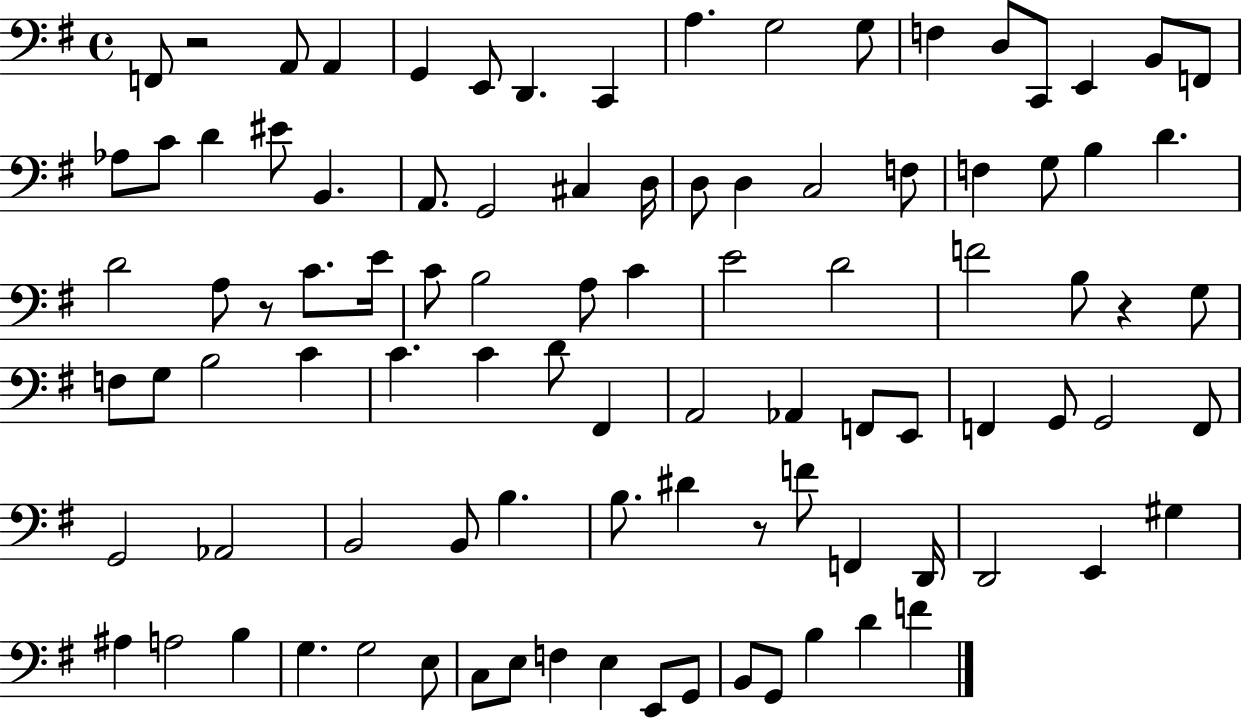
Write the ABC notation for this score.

X:1
T:
M:C
L:1/8
K:G clef=bass
=F,, z4 A,, A,,2 | G,,2 E,, D,,3 C,,2 | A,3 G,4 G, | =F,2 D, C,, E,,2 B,, =F,, |
_A, C D2 ^E B,,3 | A,,3/2 G,,4 ^C,2 D,/2 | D, D,2 C,4 =F, | =F,2 G, B,2 D3 |
D4 A, z C3/2 E/2 | C B,4 A, C2 | E4 D4 | =F4 B, z2 G, |
=F, G, B,4 C2 | C3 C2 D F,,2 | A,,4 _A,,2 =F,, E,, | =F,,2 G,, G,,4 =F,, |
G,,4 _A,,4 | B,,4 B,, B,3 | B,3/2 ^D2 z =F =F,,2 =D,,/2 | D,,4 E,,2 ^G,2 |
^A,2 =A,4 B,2 | G,3 G,4 E, | C, E, =F,2 E,2 E,, G,, | B,, G,, B,2 D2 =F2 |]